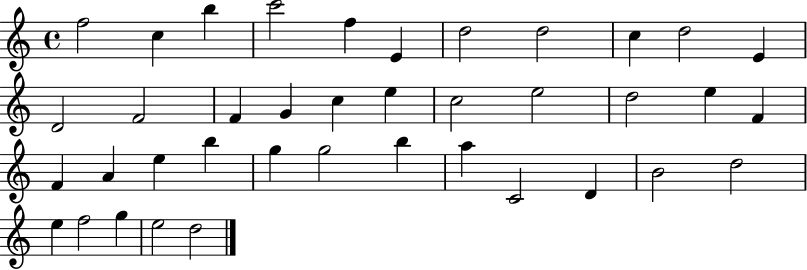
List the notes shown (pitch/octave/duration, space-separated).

F5/h C5/q B5/q C6/h F5/q E4/q D5/h D5/h C5/q D5/h E4/q D4/h F4/h F4/q G4/q C5/q E5/q C5/h E5/h D5/h E5/q F4/q F4/q A4/q E5/q B5/q G5/q G5/h B5/q A5/q C4/h D4/q B4/h D5/h E5/q F5/h G5/q E5/h D5/h